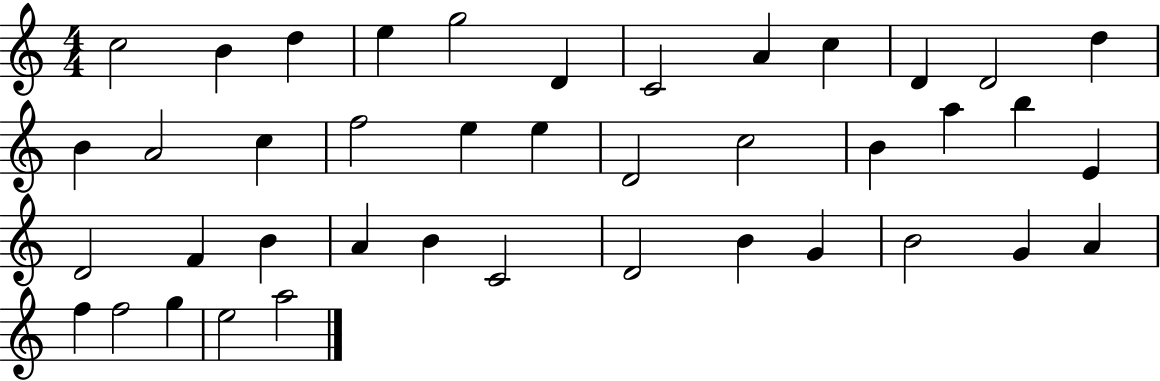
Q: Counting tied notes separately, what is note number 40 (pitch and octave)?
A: E5